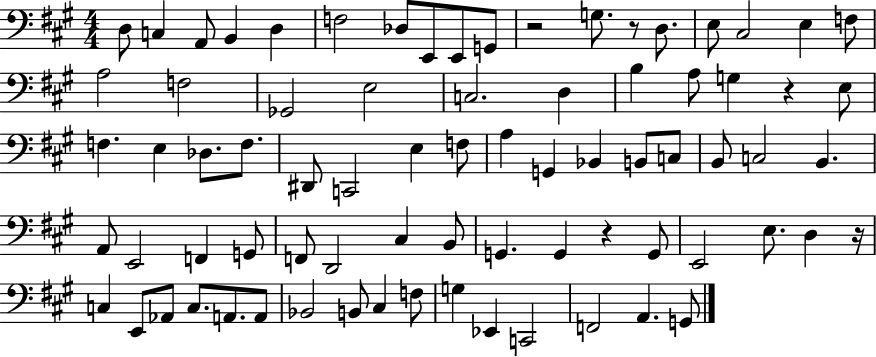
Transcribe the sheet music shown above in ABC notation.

X:1
T:
M:4/4
L:1/8
K:A clef=bass
D, =C,2 A,, B,,2 D,2 | =F,4 _D, E,, E,, =G,, | z4 =G,3/2 z D,3/2 | E, C,4 E,2 =F, |
A,4 =F,4 | _G,,4 E,4 | =C,6 D,2 | B,2 A, =G,2 z2 E, |
=F,3 E,2 _D,3/2 =F,3/2 | ^D,, =C,,4 E,2 =F, | A,2 =G,,2 _B,,2 =B,, =C, | B,, =C,4 B,,3 |
A,, E,,4 =F,,2 =G,, | =F,, D,,4 C,2 B,, | =G,,3 =G,,2 z2 =G,, | E,,4 E,3/2 D,2 z/2 |
=C,2 E,, _A,, =C,3/2 =A,,3/2 =A,, | _B,,4 =B,, C,2 =F, | =G,2 _E,,2 =C,,4 | =F,,4 A,,3 =G,, |]